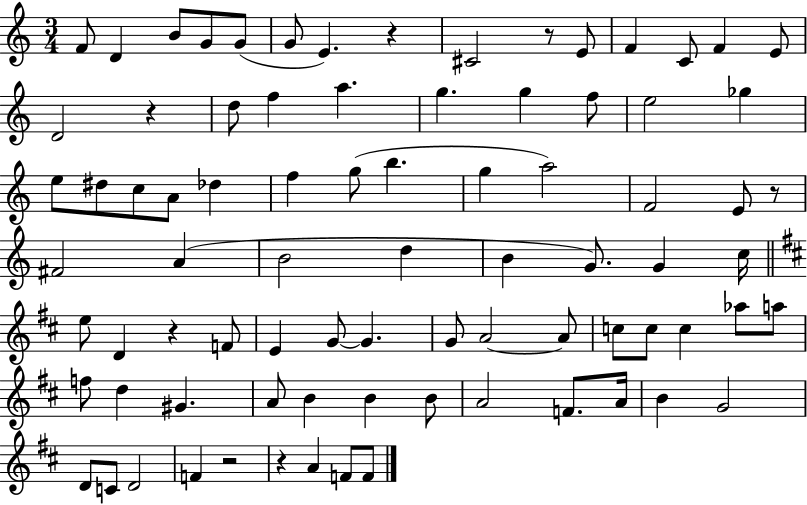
F4/e D4/q B4/e G4/e G4/e G4/e E4/q. R/q C#4/h R/e E4/e F4/q C4/e F4/q E4/e D4/h R/q D5/e F5/q A5/q. G5/q. G5/q F5/e E5/h Gb5/q E5/e D#5/e C5/e A4/e Db5/q F5/q G5/e B5/q. G5/q A5/h F4/h E4/e R/e F#4/h A4/q B4/h D5/q B4/q G4/e. G4/q C5/s E5/e D4/q R/q F4/e E4/q G4/e G4/q. G4/e A4/h A4/e C5/e C5/e C5/q Ab5/e A5/e F5/e D5/q G#4/q. A4/e B4/q B4/q B4/e A4/h F4/e. A4/s B4/q G4/h D4/e C4/e D4/h F4/q R/h R/q A4/q F4/e F4/e